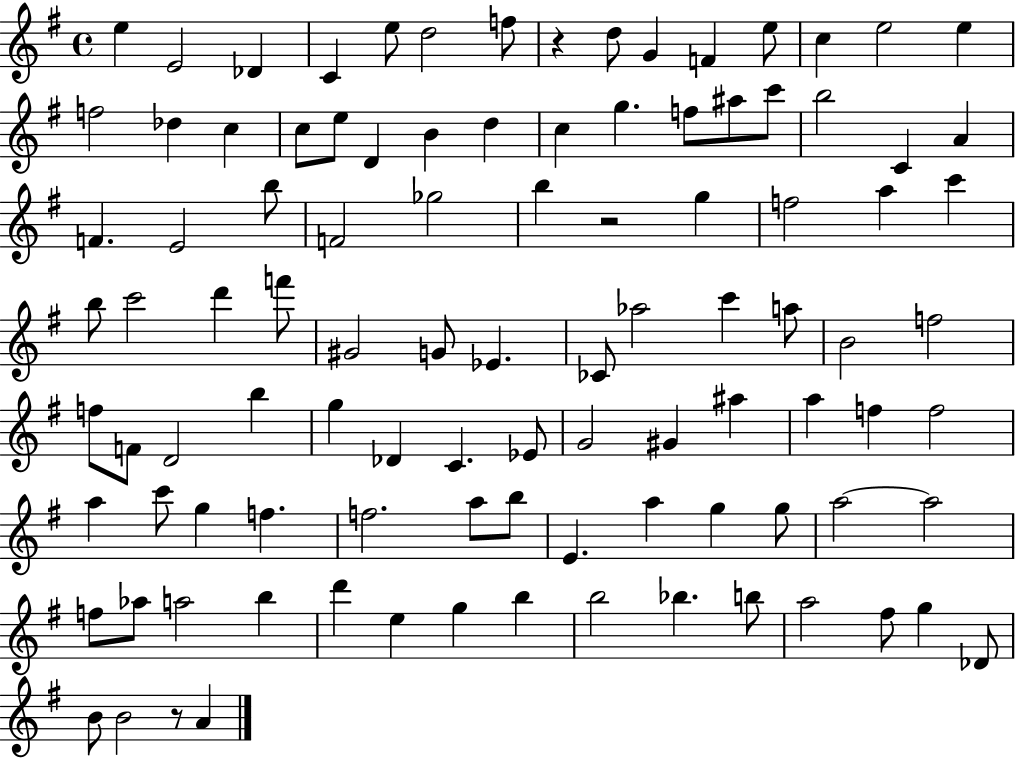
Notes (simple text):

E5/q E4/h Db4/q C4/q E5/e D5/h F5/e R/q D5/e G4/q F4/q E5/e C5/q E5/h E5/q F5/h Db5/q C5/q C5/e E5/e D4/q B4/q D5/q C5/q G5/q. F5/e A#5/e C6/e B5/h C4/q A4/q F4/q. E4/h B5/e F4/h Gb5/h B5/q R/h G5/q F5/h A5/q C6/q B5/e C6/h D6/q F6/e G#4/h G4/e Eb4/q. Cb4/e Ab5/h C6/q A5/e B4/h F5/h F5/e F4/e D4/h B5/q G5/q Db4/q C4/q. Eb4/e G4/h G#4/q A#5/q A5/q F5/q F5/h A5/q C6/e G5/q F5/q. F5/h. A5/e B5/e E4/q. A5/q G5/q G5/e A5/h A5/h F5/e Ab5/e A5/h B5/q D6/q E5/q G5/q B5/q B5/h Bb5/q. B5/e A5/h F#5/e G5/q Db4/e B4/e B4/h R/e A4/q